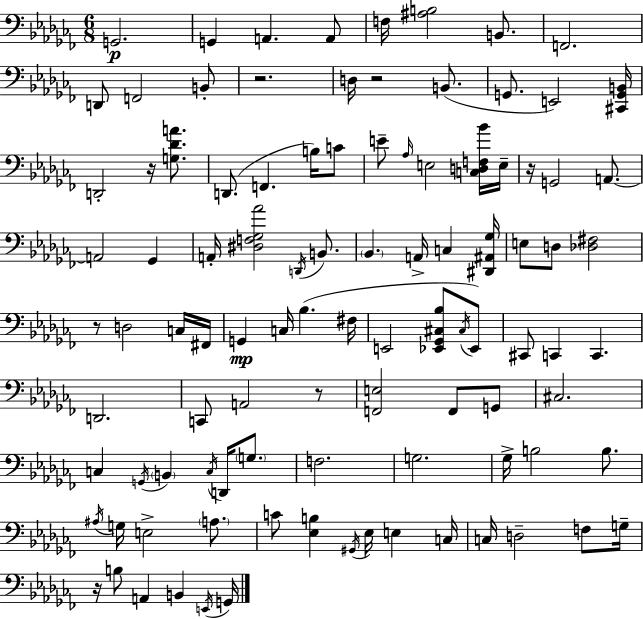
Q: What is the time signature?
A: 6/8